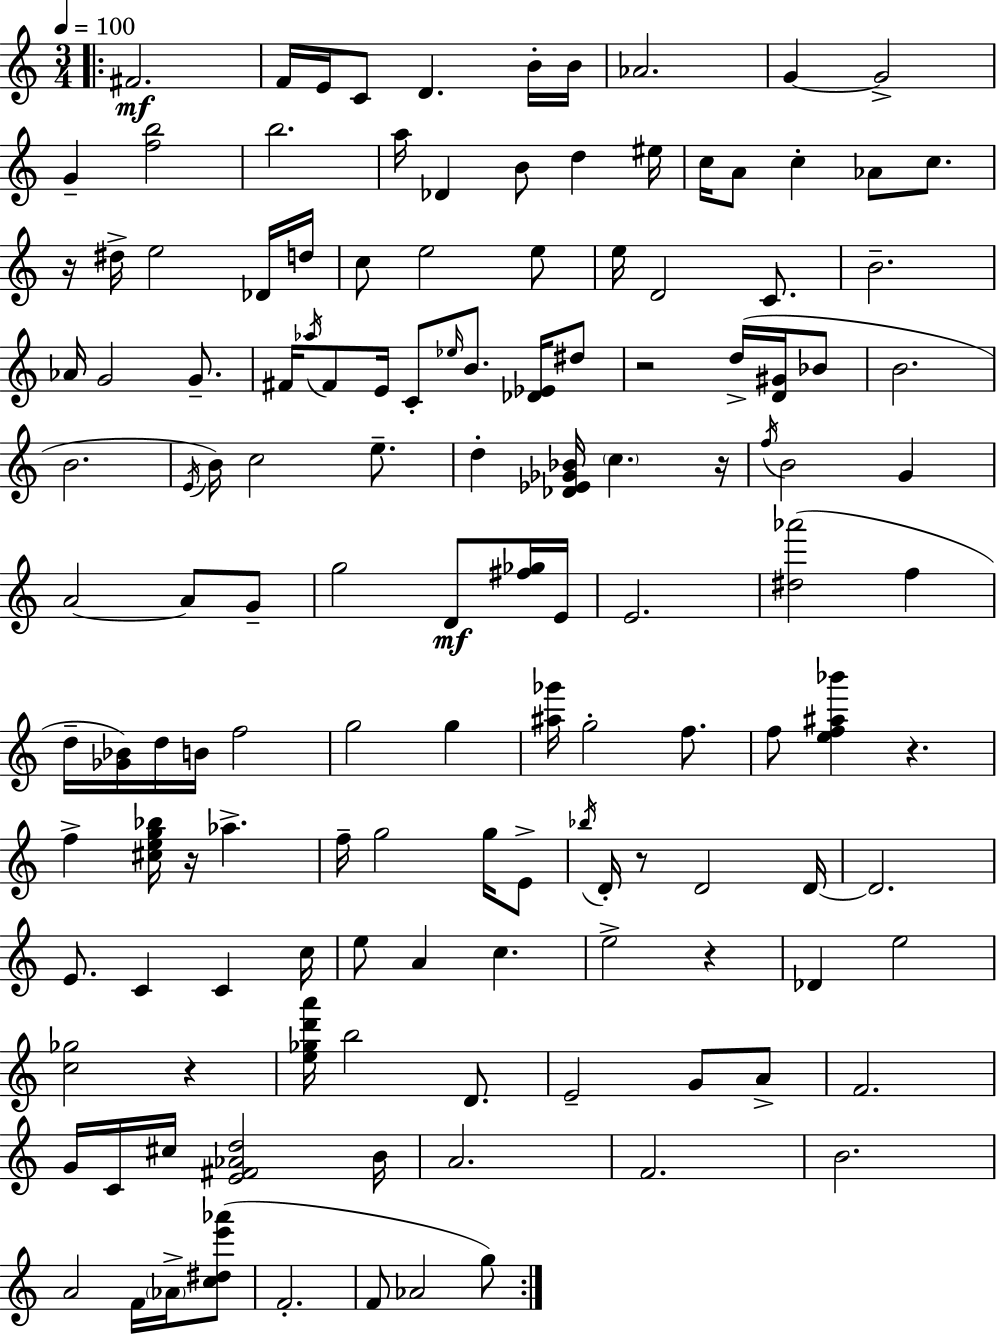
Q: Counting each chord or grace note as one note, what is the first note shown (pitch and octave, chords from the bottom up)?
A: F#4